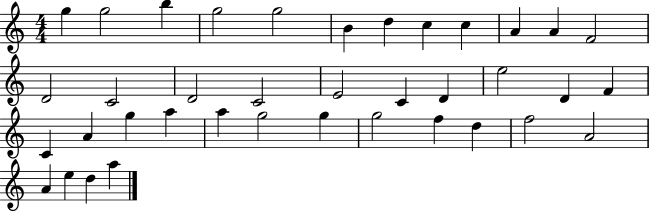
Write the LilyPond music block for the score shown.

{
  \clef treble
  \numericTimeSignature
  \time 4/4
  \key c \major
  g''4 g''2 b''4 | g''2 g''2 | b'4 d''4 c''4 c''4 | a'4 a'4 f'2 | \break d'2 c'2 | d'2 c'2 | e'2 c'4 d'4 | e''2 d'4 f'4 | \break c'4 a'4 g''4 a''4 | a''4 g''2 g''4 | g''2 f''4 d''4 | f''2 a'2 | \break a'4 e''4 d''4 a''4 | \bar "|."
}